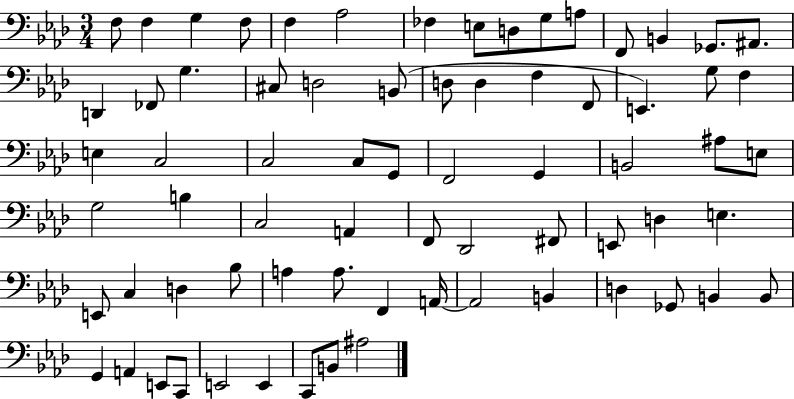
F3/e F3/q G3/q F3/e F3/q Ab3/h Fb3/q E3/e D3/e G3/e A3/e F2/e B2/q Gb2/e. A#2/e. D2/q Fb2/e G3/q. C#3/e D3/h B2/e D3/e D3/q F3/q F2/e E2/q. G3/e F3/q E3/q C3/h C3/h C3/e G2/e F2/h G2/q B2/h A#3/e E3/e G3/h B3/q C3/h A2/q F2/e Db2/h F#2/e E2/e D3/q E3/q. E2/e C3/q D3/q Bb3/e A3/q A3/e. F2/q A2/s A2/h B2/q D3/q Gb2/e B2/q B2/e G2/q A2/q E2/e C2/e E2/h E2/q C2/e B2/e A#3/h